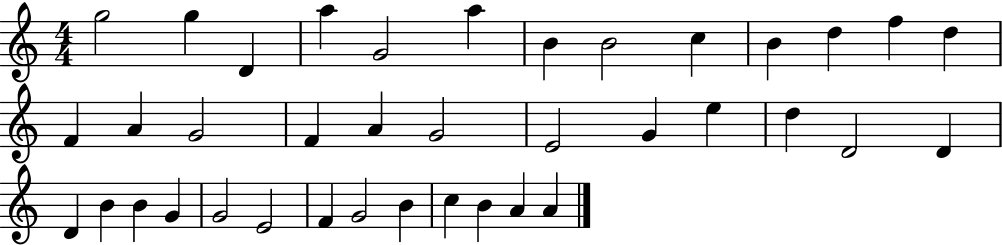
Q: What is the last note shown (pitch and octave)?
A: A4